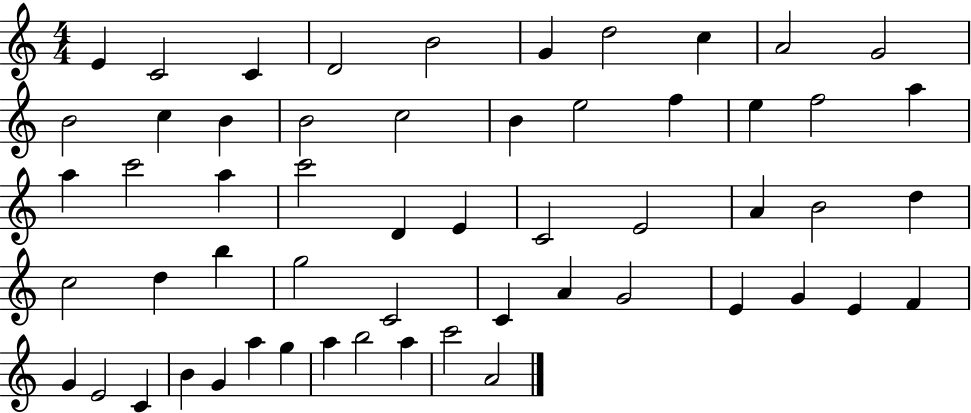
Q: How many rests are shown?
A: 0